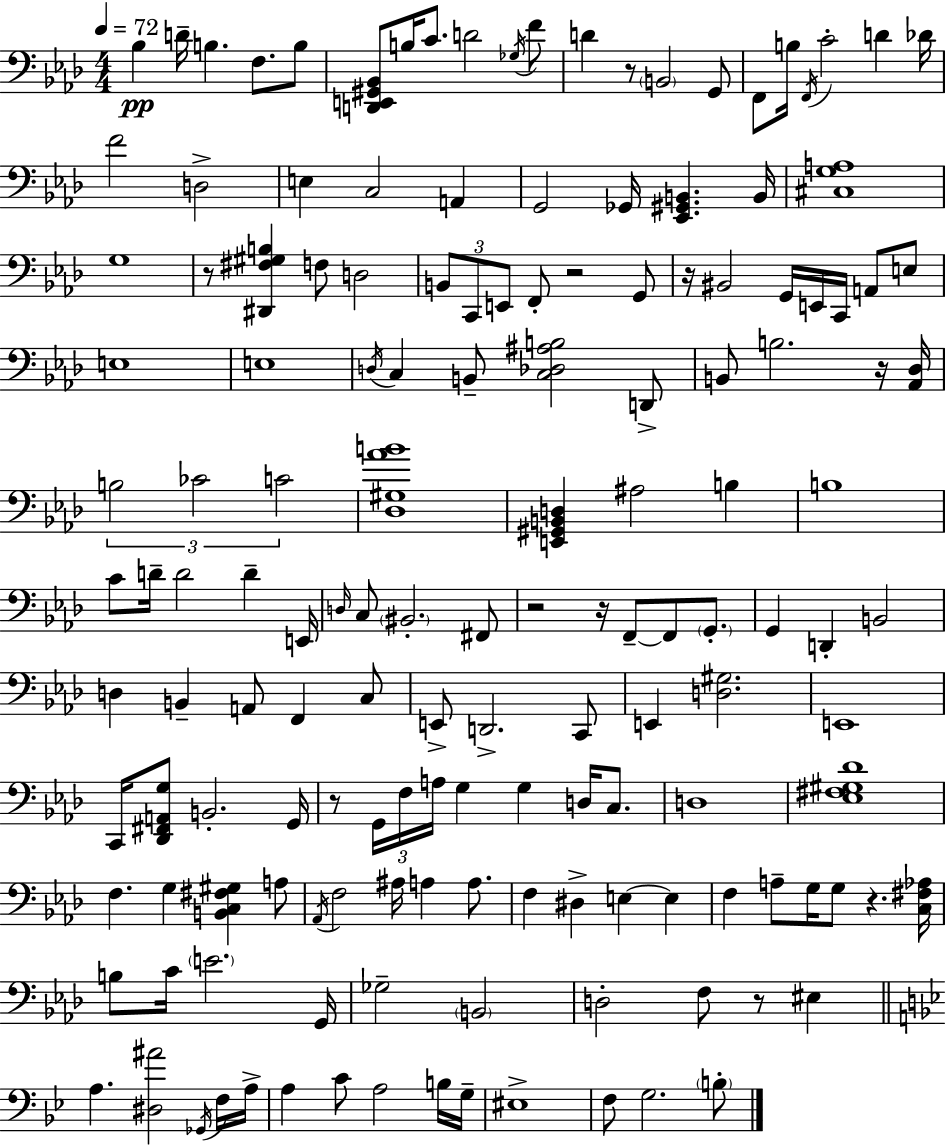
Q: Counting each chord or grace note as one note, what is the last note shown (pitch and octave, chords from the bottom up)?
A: B3